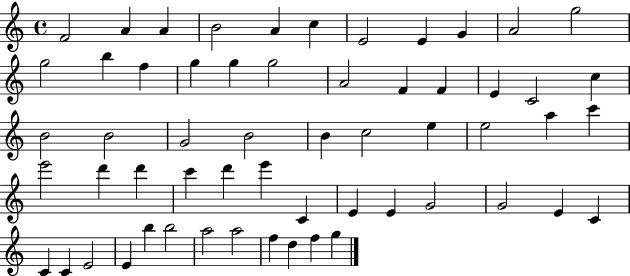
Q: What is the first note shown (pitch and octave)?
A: F4